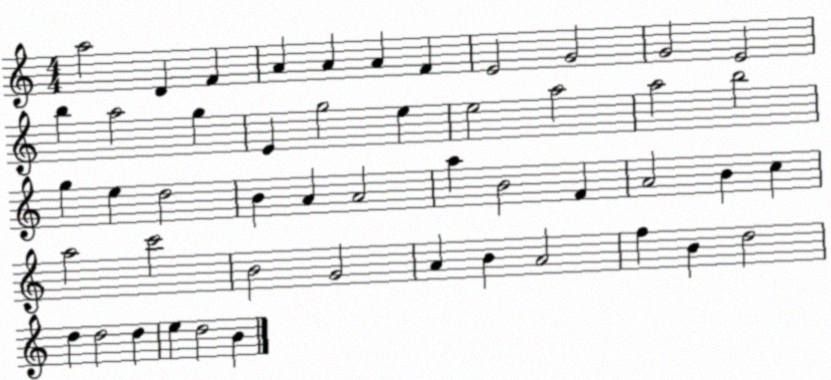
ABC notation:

X:1
T:
M:4/4
L:1/8
K:C
a4 D2 F2 | A2 A2 A2 F2 | E4 G4 | G4 E4 |
b2 a4 g2 | E2 g4 e2 | e4 a4 | a4 b4 |
g2 e2 d4 | B2 A2 A4 | a2 B4 F2 | A4 B2 c2 |
a4 c'4 | B4 G4 | A2 B2 A4 | f2 B2 d4 |
d2 d4 d2 | e2 d4 B2 |]